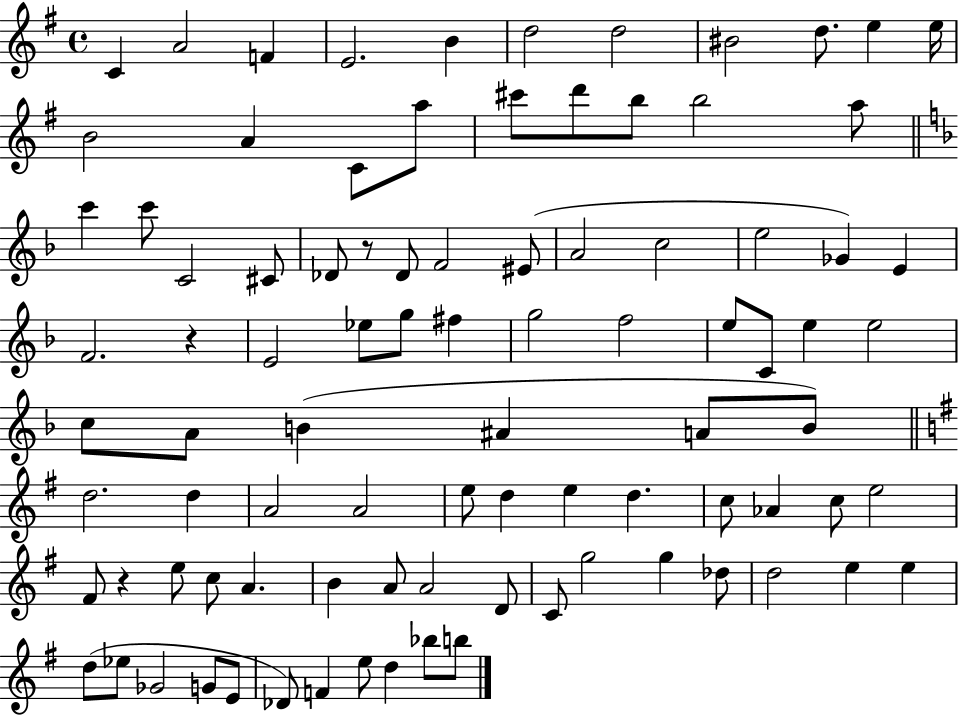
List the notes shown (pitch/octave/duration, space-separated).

C4/q A4/h F4/q E4/h. B4/q D5/h D5/h B#4/h D5/e. E5/q E5/s B4/h A4/q C4/e A5/e C#6/e D6/e B5/e B5/h A5/e C6/q C6/e C4/h C#4/e Db4/e R/e Db4/e F4/h E#4/e A4/h C5/h E5/h Gb4/q E4/q F4/h. R/q E4/h Eb5/e G5/e F#5/q G5/h F5/h E5/e C4/e E5/q E5/h C5/e A4/e B4/q A#4/q A4/e B4/e D5/h. D5/q A4/h A4/h E5/e D5/q E5/q D5/q. C5/e Ab4/q C5/e E5/h F#4/e R/q E5/e C5/e A4/q. B4/q A4/e A4/h D4/e C4/e G5/h G5/q Db5/e D5/h E5/q E5/q D5/e Eb5/e Gb4/h G4/e E4/e Db4/e F4/q E5/e D5/q Bb5/e B5/e